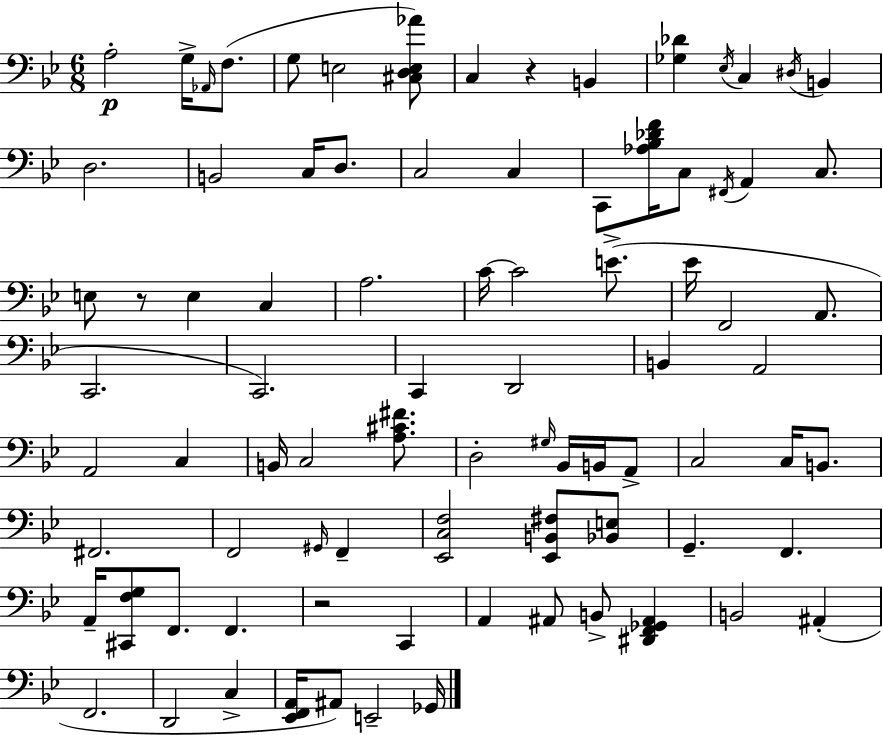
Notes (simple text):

A3/h G3/s {Ab2/s} F3/e. G3/e E3/h [C#3,D3,E3,Ab4]/e C3/q R/q B2/q [Gb3,Db4]/q {Eb3/s} C3/q {D#3/s} B2/q D3/h. B2/h C3/s D3/e. C3/h C3/q C2/e [Ab3,Bb3,Db4,F4]/s C3/e {F#2/s} A2/q C3/e. E3/e R/e E3/q C3/q A3/h. C4/s C4/h E4/e. Eb4/s F2/h A2/e. C2/h. C2/h. C2/q D2/h B2/q A2/h A2/h C3/q B2/s C3/h [A3,C#4,F#4]/e. D3/h {G#3/s} Bb2/s B2/s A2/e C3/h C3/s B2/e. F#2/h. F2/h {G#2/s} F2/q [Eb2,C3,F3]/h [Eb2,B2,F#3]/e [Bb2,E3]/e G2/q. F2/q. A2/s [C#2,F3,G3]/e F2/e. F2/q. R/h C2/q A2/q A#2/e B2/e [D#2,F2,Gb2,A#2]/q B2/h A#2/q F2/h. D2/h C3/q [Eb2,F2,A2]/s A#2/e E2/h Gb2/s